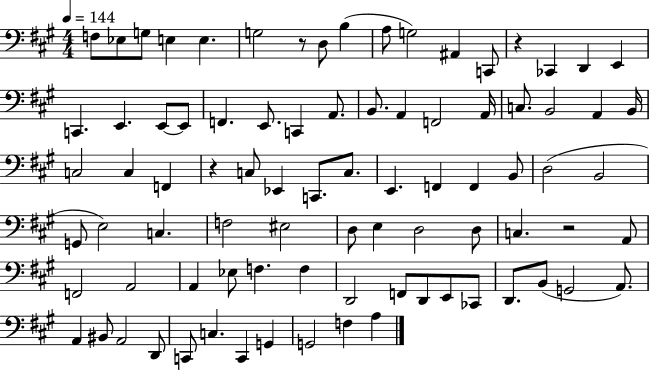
F3/e Eb3/e G3/e E3/q E3/q. G3/h R/e D3/e B3/q A3/e G3/h A#2/q C2/e R/q Cb2/q D2/q E2/q C2/q. E2/q. E2/e E2/e F2/q. E2/e. C2/q A2/e. B2/e. A2/q F2/h A2/s C3/e. B2/h A2/q B2/s C3/h C3/q F2/q R/q C3/e Eb2/q C2/e. C3/e. E2/q. F2/q F2/q B2/e D3/h B2/h G2/e E3/h C3/q. F3/h E#3/h D3/e E3/q D3/h D3/e C3/q. R/h A2/e F2/h A2/h A2/q Eb3/e F3/q. F3/q D2/h F2/e D2/e E2/e Cb2/e D2/e. B2/e G2/h A2/e. A2/q B#2/e A2/h D2/e C2/e C3/q. C2/q G2/q G2/h F3/q A3/q